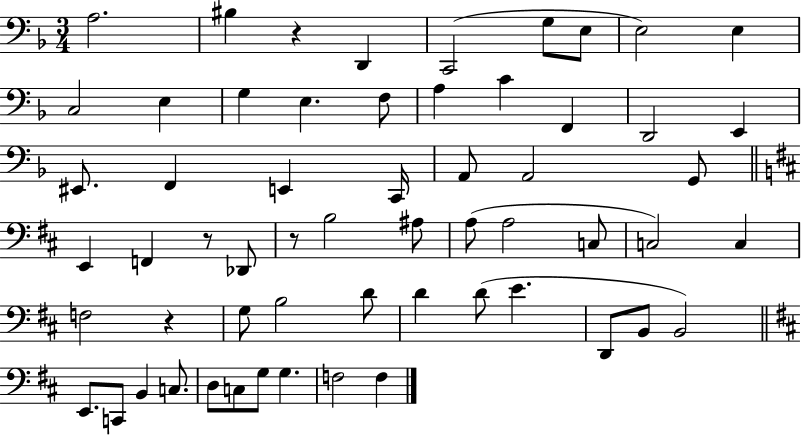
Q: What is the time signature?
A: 3/4